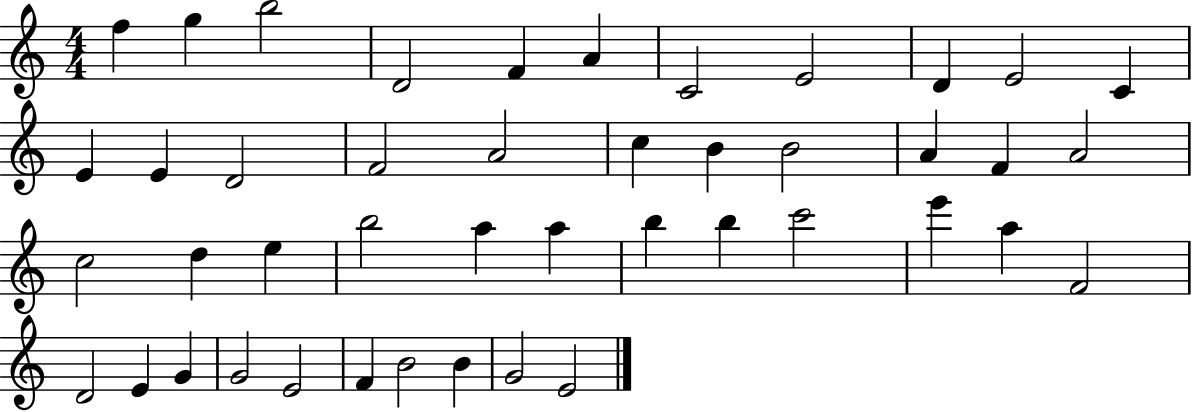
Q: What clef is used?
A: treble